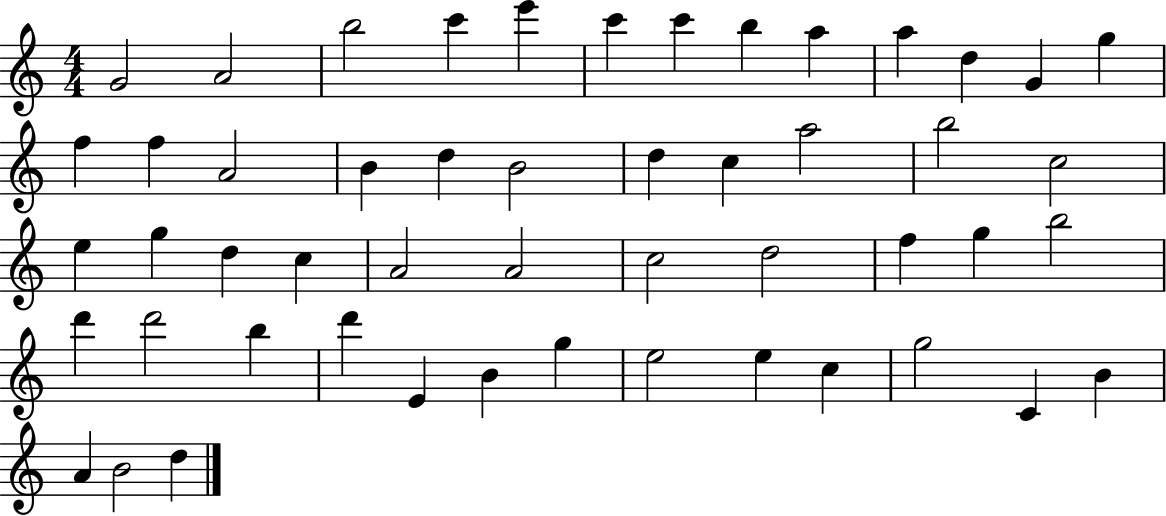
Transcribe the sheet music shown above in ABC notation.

X:1
T:
M:4/4
L:1/8
K:C
G4 A4 | b4 c'2 e'2 | c'2 c'2 b2 a2 | a2 d2 G2 g2 |
f2 f2 A4 | B2 d2 B4 | d2 c2 a4 | b4 c4 |
e2 g2 d2 c2 | A4 A4 | c4 d4 | f2 g2 b4 |
d'2 d'4 b2 | d'2 E2 B2 g2 | e4 e2 c2 | g4 C2 B2 |
A2 B4 d2 |]